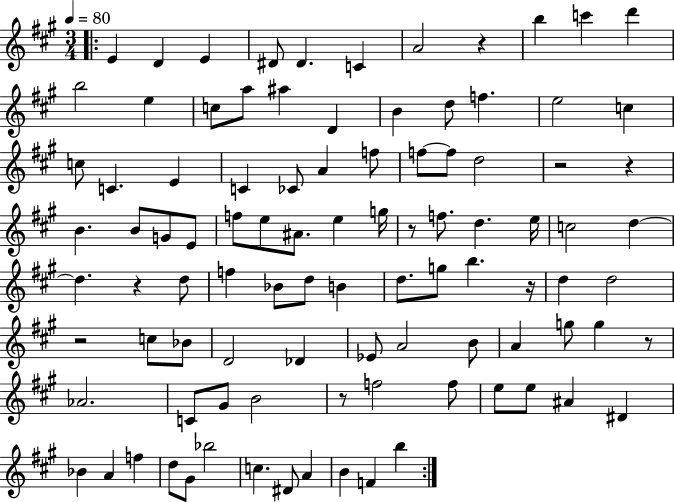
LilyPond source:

{
  \clef treble
  \numericTimeSignature
  \time 3/4
  \key a \major
  \tempo 4 = 80
  \repeat volta 2 { \bar ".|:" e'4 d'4 e'4 | dis'8 dis'4. c'4 | a'2 r4 | b''4 c'''4 d'''4 | \break b''2 e''4 | c''8 a''8 ais''4 d'4 | b'4 d''8 f''4. | e''2 c''4 | \break c''8 c'4. e'4 | c'4 ces'8 a'4 f''8 | f''8~ f''8 d''2 | r2 r4 | \break b'4. b'8 g'8 e'8 | f''8 e''8 ais'8. e''4 g''16 | r8 f''8. d''4. e''16 | c''2 d''4~ | \break d''4. r4 d''8 | f''4 bes'8 d''8 b'4 | d''8. g''8 b''4. r16 | d''4 d''2 | \break r2 c''8 bes'8 | d'2 des'4 | ees'8 a'2 b'8 | a'4 g''8 g''4 r8 | \break aes'2. | c'8 gis'8 b'2 | r8 f''2 f''8 | e''8 e''8 ais'4 dis'4 | \break bes'4 a'4 f''4 | d''8 gis'8 bes''2 | c''4. dis'8 a'4 | b'4 f'4 b''4 | \break }
}